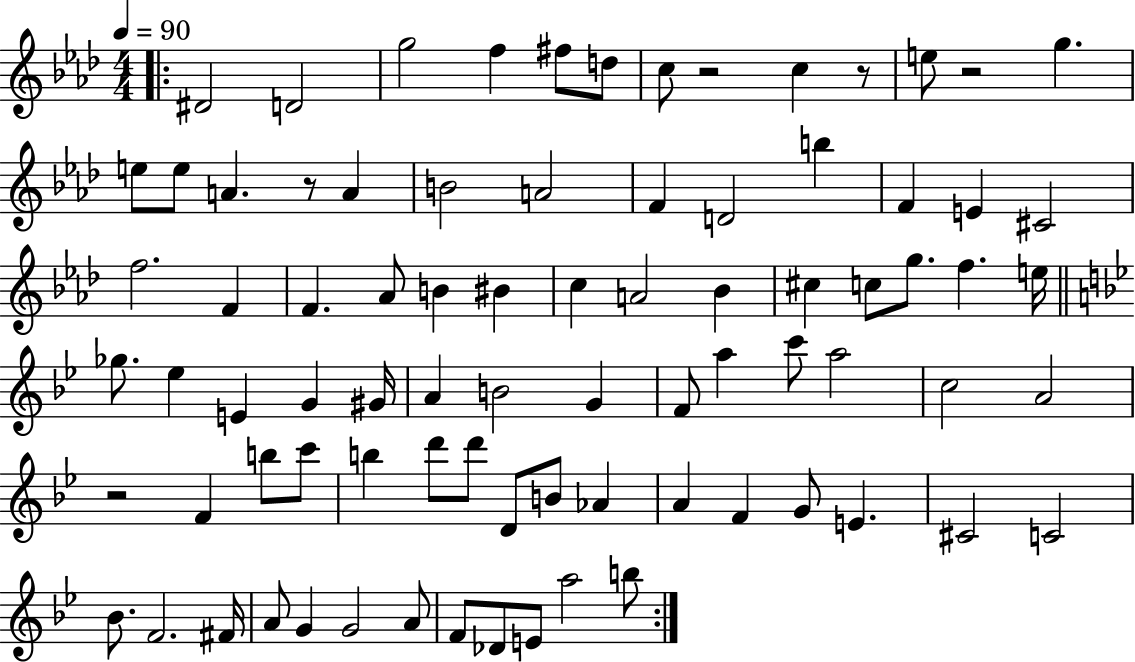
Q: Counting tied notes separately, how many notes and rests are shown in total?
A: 82